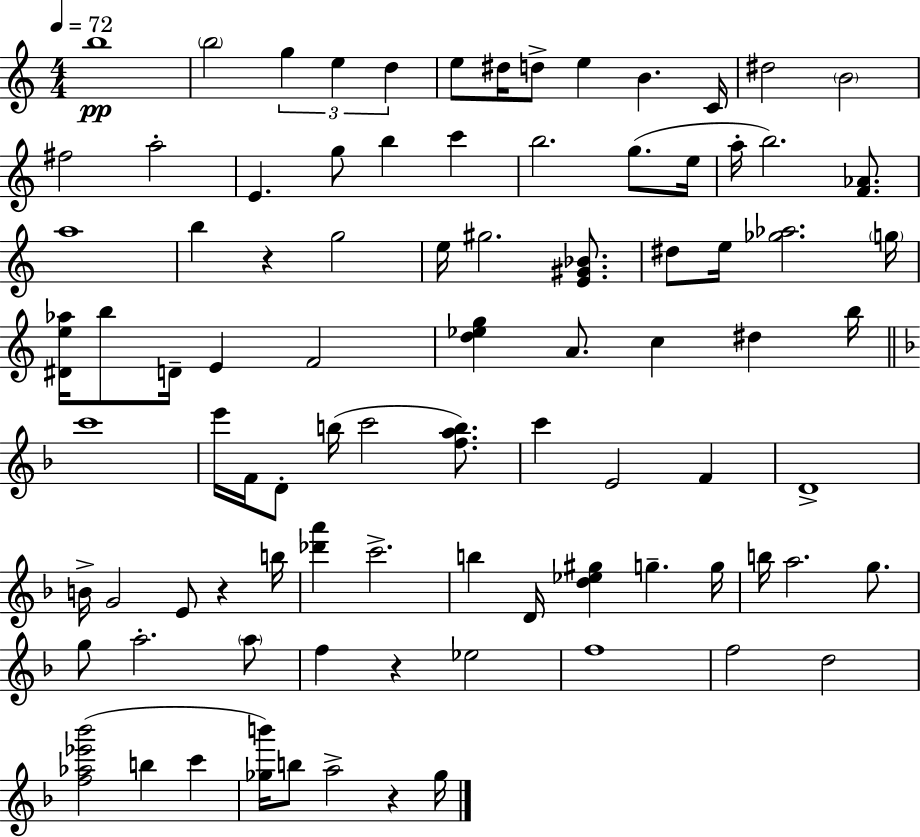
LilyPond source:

{
  \clef treble
  \numericTimeSignature
  \time 4/4
  \key a \minor
  \tempo 4 = 72
  b''1\pp | \parenthesize b''2 \tuplet 3/2 { g''4 e''4 d''4 } | e''8 dis''16 d''8-> e''4 b'4. c'16 | dis''2 \parenthesize b'2 | \break fis''2 a''2-. | e'4. g''8 b''4 c'''4 | b''2. g''8.( e''16 | a''16-. b''2.) <f' aes'>8. | \break a''1 | b''4 r4 g''2 | e''16 gis''2. <e' gis' bes'>8. | dis''8 e''16 <ges'' aes''>2. \parenthesize g''16 | \break <dis' e'' aes''>16 b''8 d'16-- e'4 f'2 | <d'' ees'' g''>4 a'8. c''4 dis''4 b''16 | \bar "||" \break \key f \major c'''1 | e'''16 f'16 d'8-. b''16( c'''2 <f'' a'' b''>8.) | c'''4 e'2 f'4 | d'1-> | \break b'16-> g'2 e'8 r4 b''16 | <des''' a'''>4 c'''2.-> | b''4 d'16 <d'' ees'' gis''>4 g''4.-- g''16 | b''16 a''2. g''8. | \break g''8 a''2.-. \parenthesize a''8 | f''4 r4 ees''2 | f''1 | f''2 d''2 | \break <f'' aes'' ees''' bes'''>2( b''4 c'''4 | <ges'' b'''>16) b''8 a''2-> r4 ges''16 | \bar "|."
}